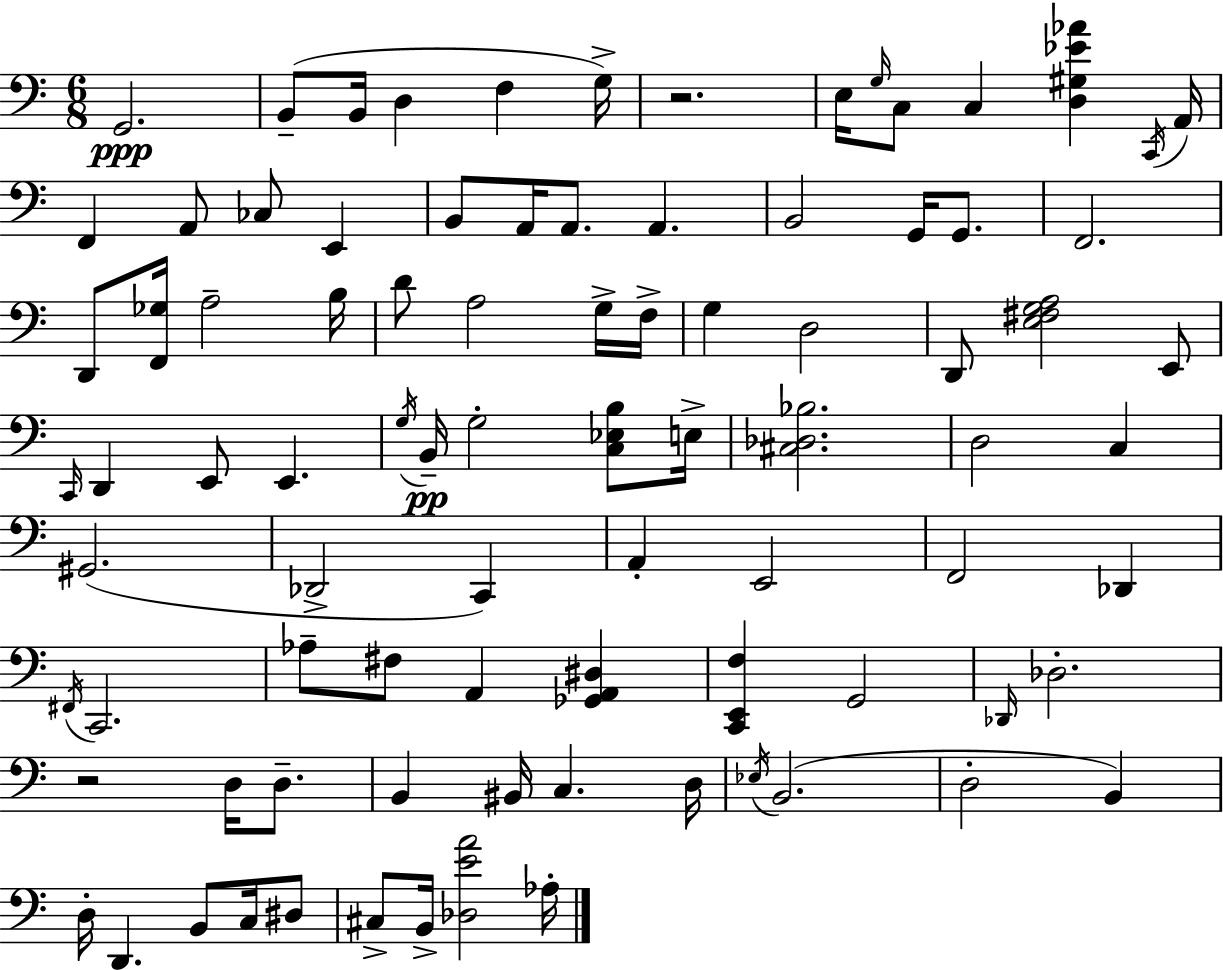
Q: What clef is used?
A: bass